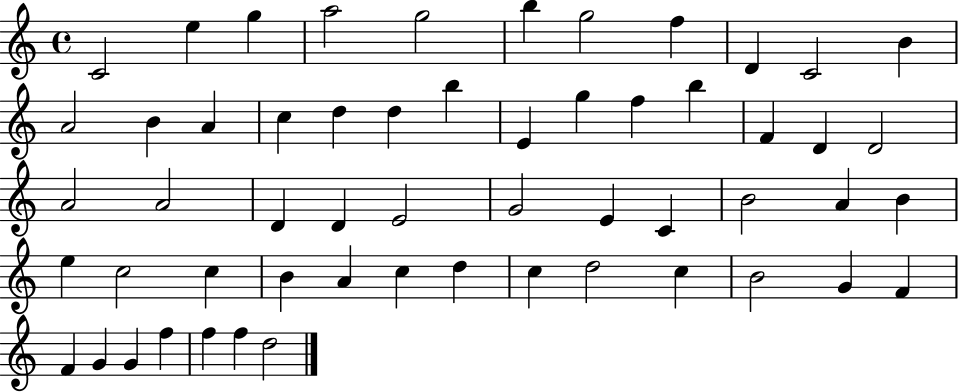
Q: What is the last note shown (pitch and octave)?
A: D5